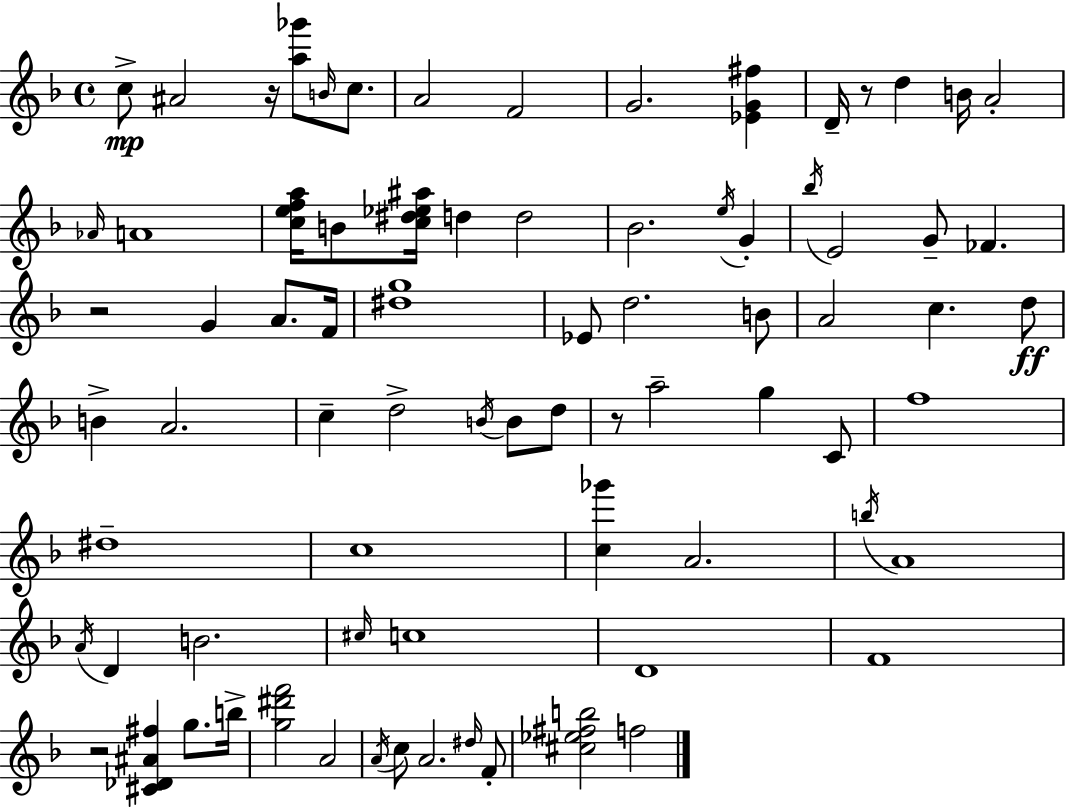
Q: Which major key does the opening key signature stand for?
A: F major